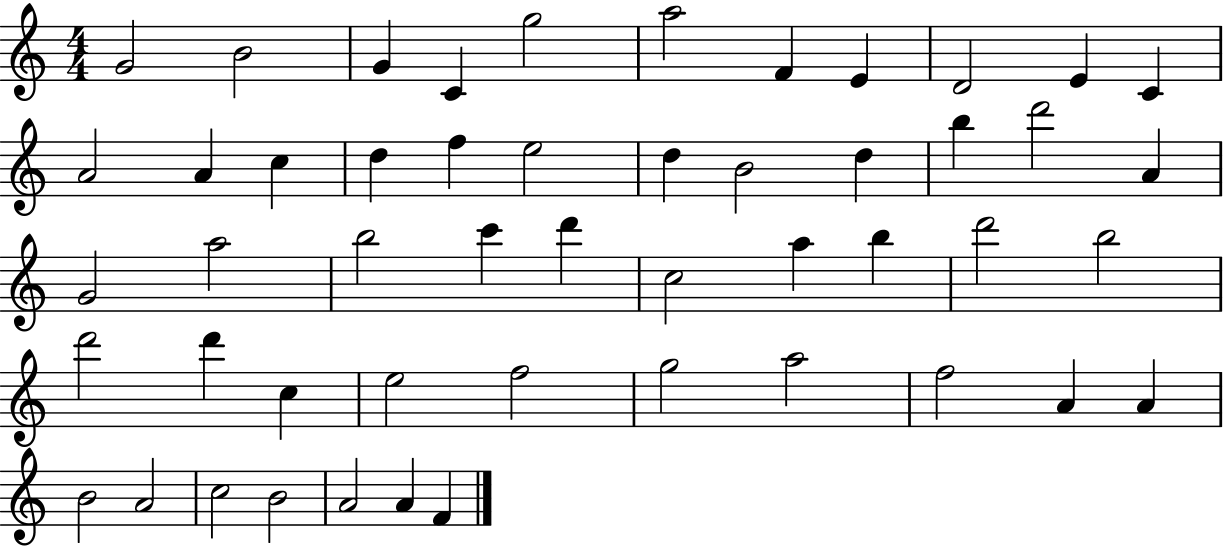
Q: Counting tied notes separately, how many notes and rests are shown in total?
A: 50